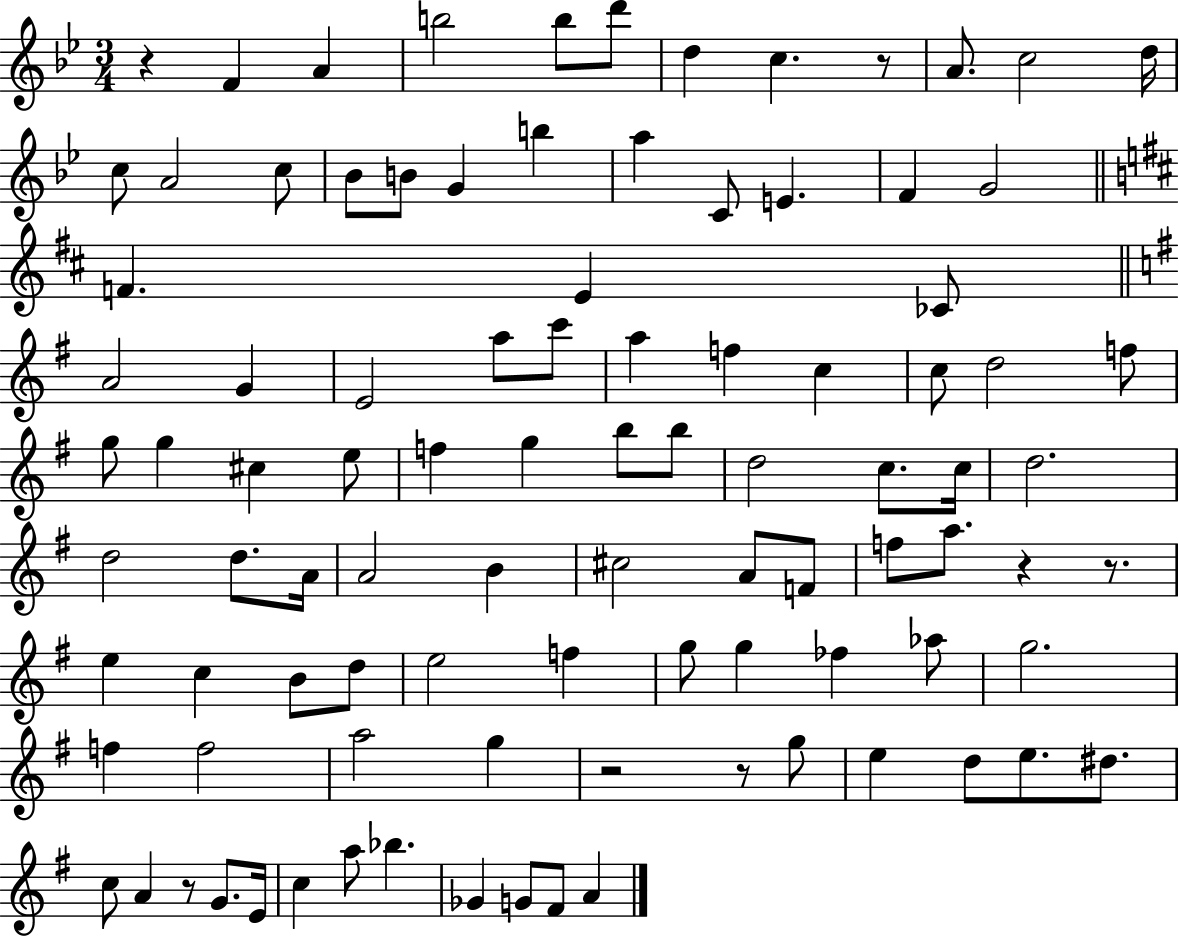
{
  \clef treble
  \numericTimeSignature
  \time 3/4
  \key bes \major
  r4 f'4 a'4 | b''2 b''8 d'''8 | d''4 c''4. r8 | a'8. c''2 d''16 | \break c''8 a'2 c''8 | bes'8 b'8 g'4 b''4 | a''4 c'8 e'4. | f'4 g'2 | \break \bar "||" \break \key b \minor f'4. e'4 ces'8 | \bar "||" \break \key g \major a'2 g'4 | e'2 a''8 c'''8 | a''4 f''4 c''4 | c''8 d''2 f''8 | \break g''8 g''4 cis''4 e''8 | f''4 g''4 b''8 b''8 | d''2 c''8. c''16 | d''2. | \break d''2 d''8. a'16 | a'2 b'4 | cis''2 a'8 f'8 | f''8 a''8. r4 r8. | \break e''4 c''4 b'8 d''8 | e''2 f''4 | g''8 g''4 fes''4 aes''8 | g''2. | \break f''4 f''2 | a''2 g''4 | r2 r8 g''8 | e''4 d''8 e''8. dis''8. | \break c''8 a'4 r8 g'8. e'16 | c''4 a''8 bes''4. | ges'4 g'8 fis'8 a'4 | \bar "|."
}